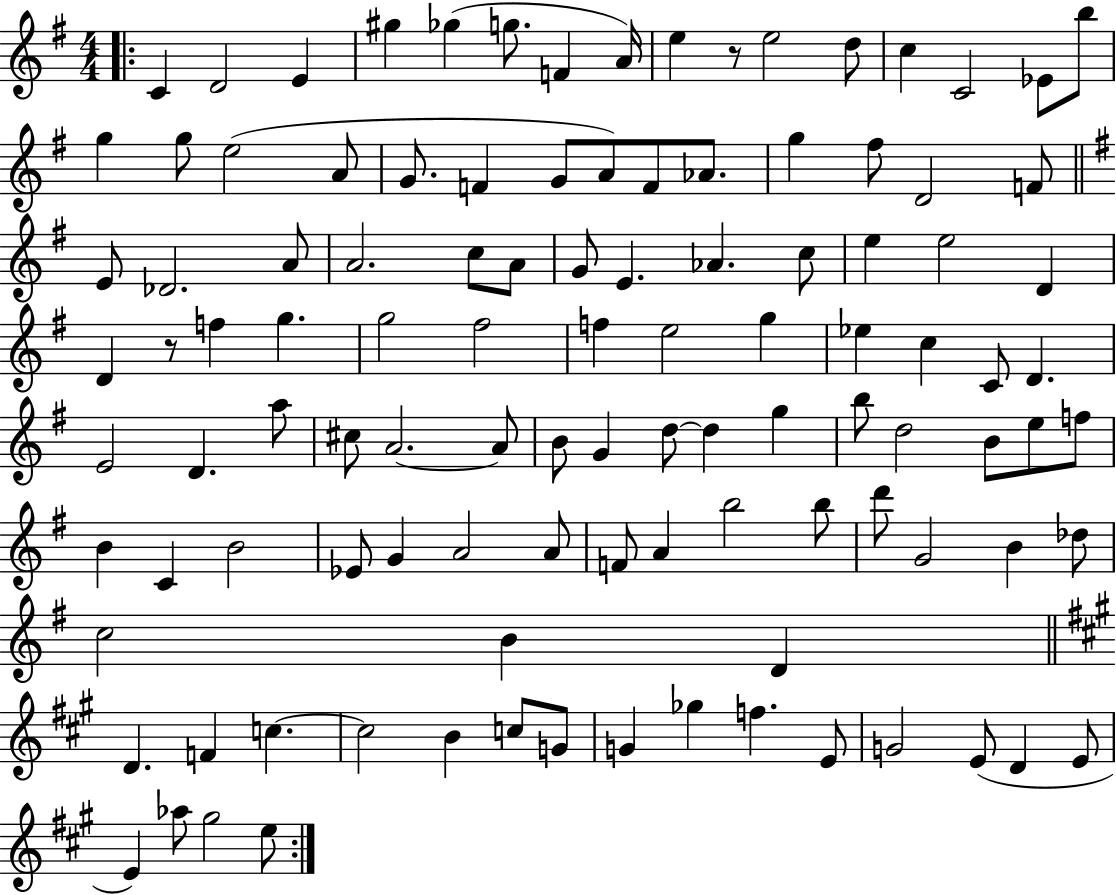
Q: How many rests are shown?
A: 2